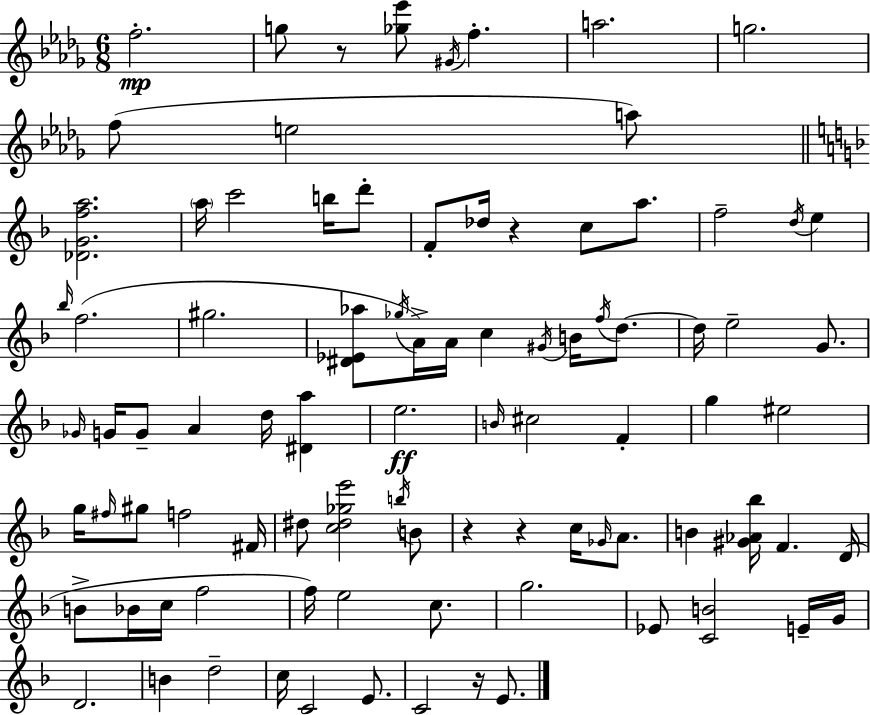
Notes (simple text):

F5/h. G5/e R/e [Gb5,Eb6]/e {G#4/s} F5/q. A5/h. G5/h. F5/e E5/h A5/e [Db4,G4,F5,A5]/h. A5/s C6/h B5/s D6/e F4/e Db5/s R/q C5/e A5/e. F5/h {D5/s} E5/q {Bb5/s} F5/h. G#5/h. [D#4,Eb4,Ab5]/e {Gb5/s} A4/s A4/s C5/q {G#4/s} B4/s {F5/s} D5/e. D5/s E5/h G4/e. {Gb4/s} G4/s G4/e A4/q D5/s [D#4,A5]/q E5/h. {B4/s} C#5/h F4/q G5/q E#5/h G5/s {F#5/s} G#5/e F5/h F#4/s D#5/e [C5,D#5,Gb5,E6]/h {B5/s} B4/e R/q R/q C5/s {Gb4/s} A4/e. B4/q [G#4,Ab4,Bb5]/s F4/q. D4/s B4/e Bb4/s C5/s F5/h F5/s E5/h C5/e. G5/h. Eb4/e [C4,B4]/h E4/s G4/s D4/h. B4/q D5/h C5/s C4/h E4/e. C4/h R/s E4/e.